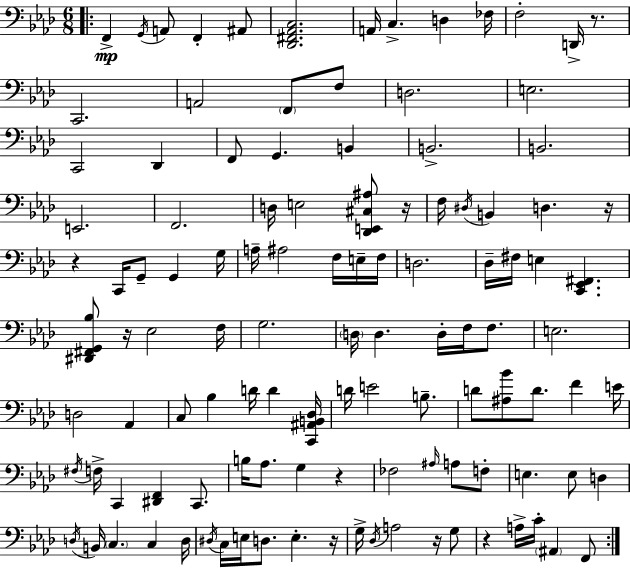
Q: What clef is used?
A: bass